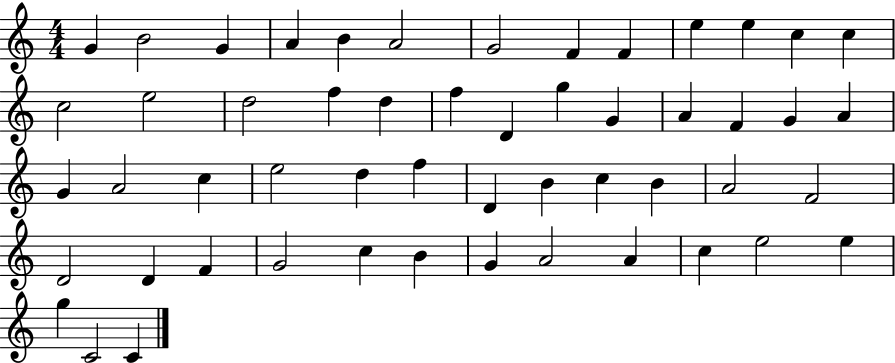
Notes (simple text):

G4/q B4/h G4/q A4/q B4/q A4/h G4/h F4/q F4/q E5/q E5/q C5/q C5/q C5/h E5/h D5/h F5/q D5/q F5/q D4/q G5/q G4/q A4/q F4/q G4/q A4/q G4/q A4/h C5/q E5/h D5/q F5/q D4/q B4/q C5/q B4/q A4/h F4/h D4/h D4/q F4/q G4/h C5/q B4/q G4/q A4/h A4/q C5/q E5/h E5/q G5/q C4/h C4/q